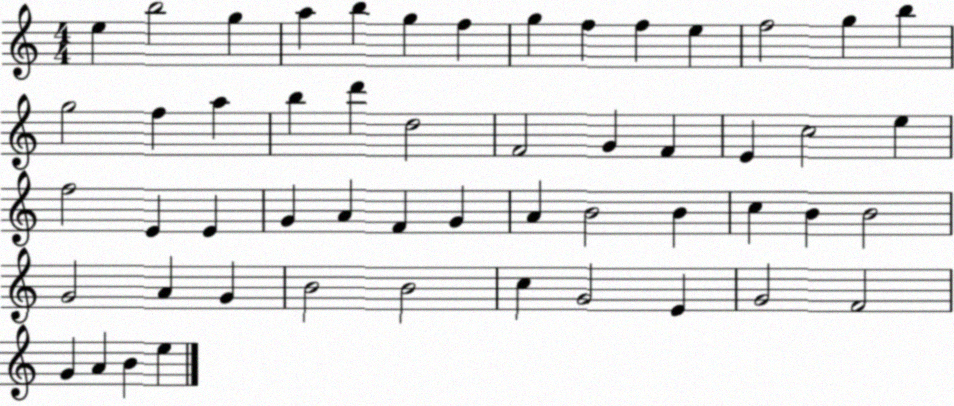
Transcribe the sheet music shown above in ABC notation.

X:1
T:
M:4/4
L:1/8
K:C
e2 b4 g2 | a2 b2 g2 f2 | g2 f2 f2 e2 | f4 g2 b2 |
g4 f2 a2 | b2 d'2 d4 | F4 G2 F2 | E2 c4 e2 |
f4 E2 E2 | G2 A2 F2 G2 | A2 B4 B2 | c2 B2 B4 |
G4 A2 G2 | B4 B4 | c2 G4 E2 | G4 F4 |
G2 A2 B2 e2 |]